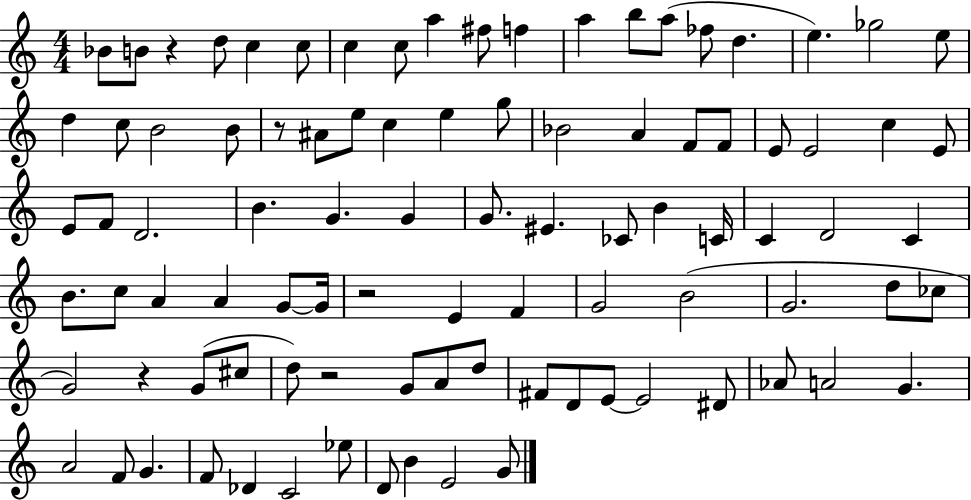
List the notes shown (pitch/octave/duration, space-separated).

Bb4/e B4/e R/q D5/e C5/q C5/e C5/q C5/e A5/q F#5/e F5/q A5/q B5/e A5/e Fb5/e D5/q. E5/q. Gb5/h E5/e D5/q C5/e B4/h B4/e R/e A#4/e E5/e C5/q E5/q G5/e Bb4/h A4/q F4/e F4/e E4/e E4/h C5/q E4/e E4/e F4/e D4/h. B4/q. G4/q. G4/q G4/e. E#4/q. Cb4/e B4/q C4/s C4/q D4/h C4/q B4/e. C5/e A4/q A4/q G4/e G4/s R/h E4/q F4/q G4/h B4/h G4/h. D5/e Cb5/e G4/h R/q G4/e C#5/e D5/e R/h G4/e A4/e D5/e F#4/e D4/e E4/e E4/h D#4/e Ab4/e A4/h G4/q. A4/h F4/e G4/q. F4/e Db4/q C4/h Eb5/e D4/e B4/q E4/h G4/e